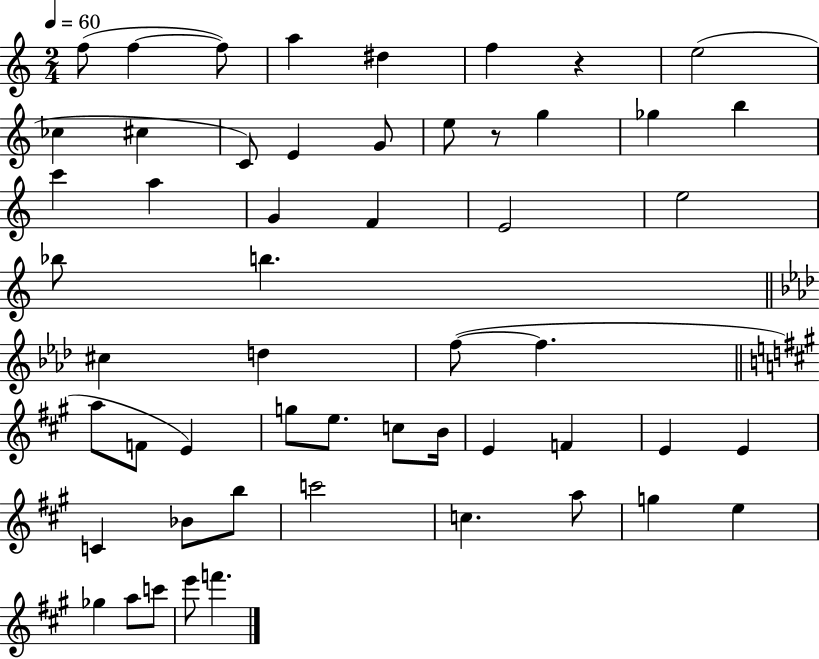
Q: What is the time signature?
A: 2/4